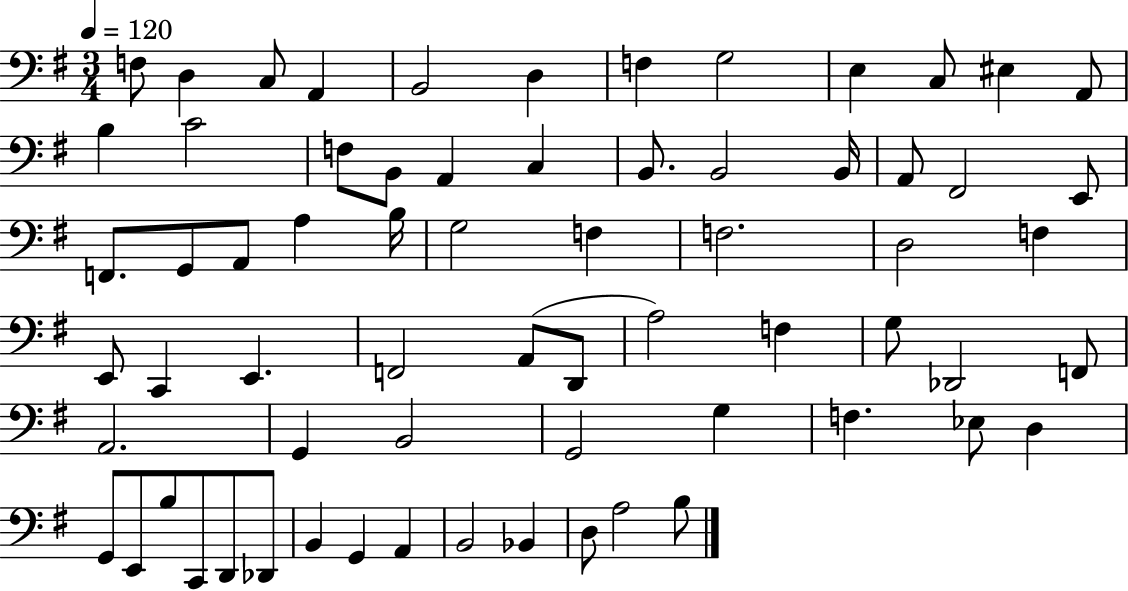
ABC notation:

X:1
T:
M:3/4
L:1/8
Q:1/4=120
K:G clef=bass
=F, D,2 C, A,,2 | B,,4 D,2 | =F,2 G,4 | E,2 C, ^E,2 A,, |
B,2 C4 | =F, B,, A,,2 C,2 | B,,3/2 B,,4 B,,/2 | A,, F,,4 E,, |
=F,,3/2 G,, A,, A,2 B,/2 | G,4 =F,2 | =F,6 | D,4 =F,2 |
E,, C,,2 E,,3 | =F,,4 (A,, D,, | A,4) =F,2 | G, _D,,4 =F,, |
A,,6 | G,,2 B,,4 | G,,4 G,2 | =F,3 _E, D,2 |
G,, E,, B, C,, D,, _D,, | B,,2 G,,2 A,,2 | B,,4 _B,,2 | D, A,4 B, |]